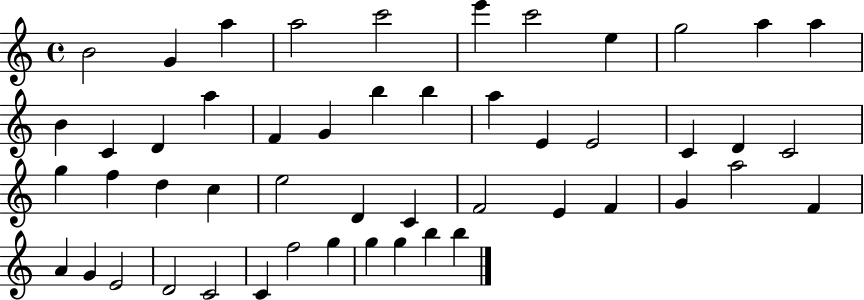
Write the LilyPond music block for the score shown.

{
  \clef treble
  \time 4/4
  \defaultTimeSignature
  \key c \major
  b'2 g'4 a''4 | a''2 c'''2 | e'''4 c'''2 e''4 | g''2 a''4 a''4 | \break b'4 c'4 d'4 a''4 | f'4 g'4 b''4 b''4 | a''4 e'4 e'2 | c'4 d'4 c'2 | \break g''4 f''4 d''4 c''4 | e''2 d'4 c'4 | f'2 e'4 f'4 | g'4 a''2 f'4 | \break a'4 g'4 e'2 | d'2 c'2 | c'4 f''2 g''4 | g''4 g''4 b''4 b''4 | \break \bar "|."
}